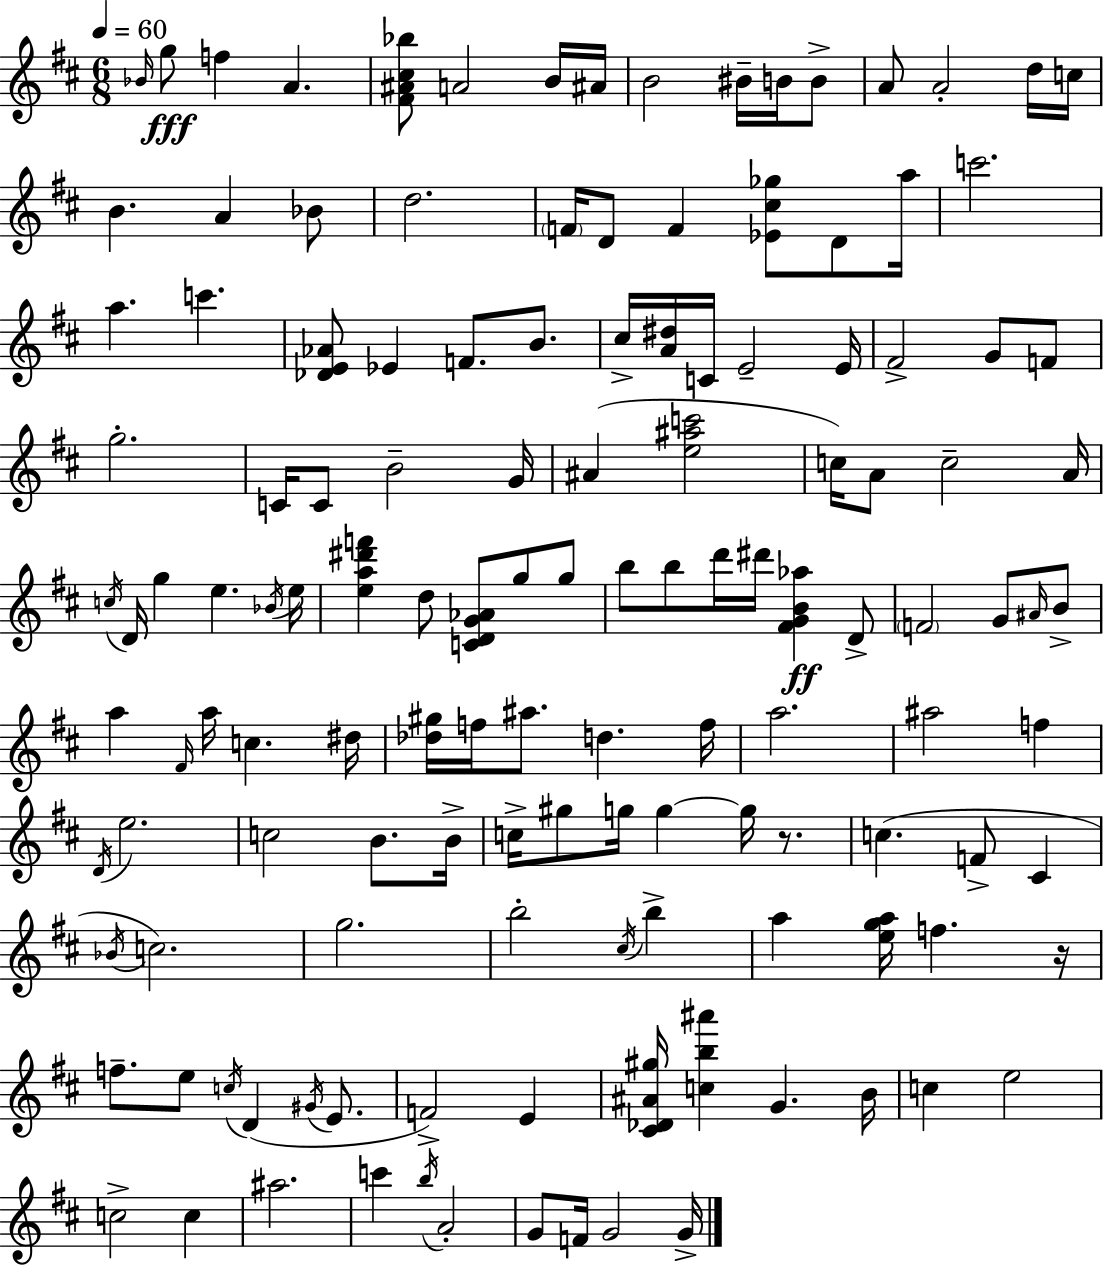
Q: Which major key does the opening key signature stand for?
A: D major